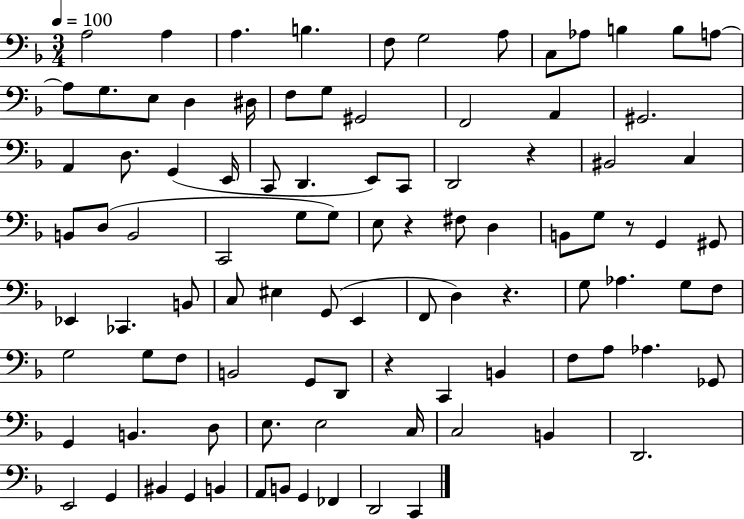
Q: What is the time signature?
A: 3/4